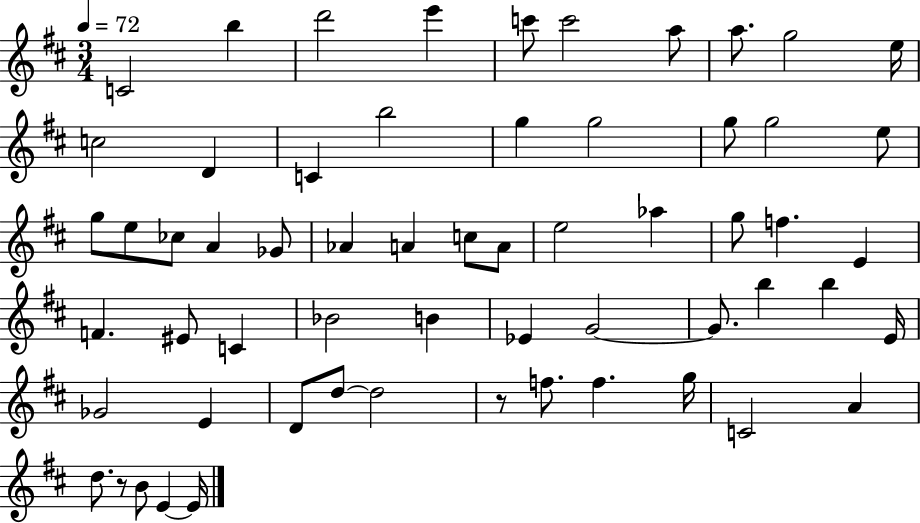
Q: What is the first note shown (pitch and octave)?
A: C4